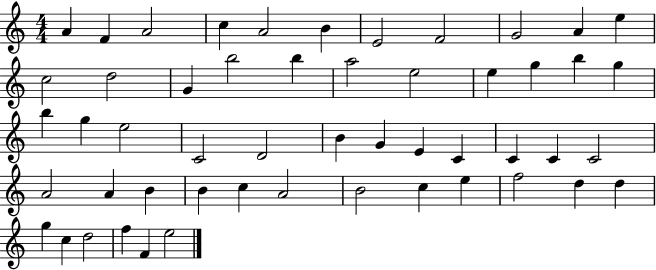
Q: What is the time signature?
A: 4/4